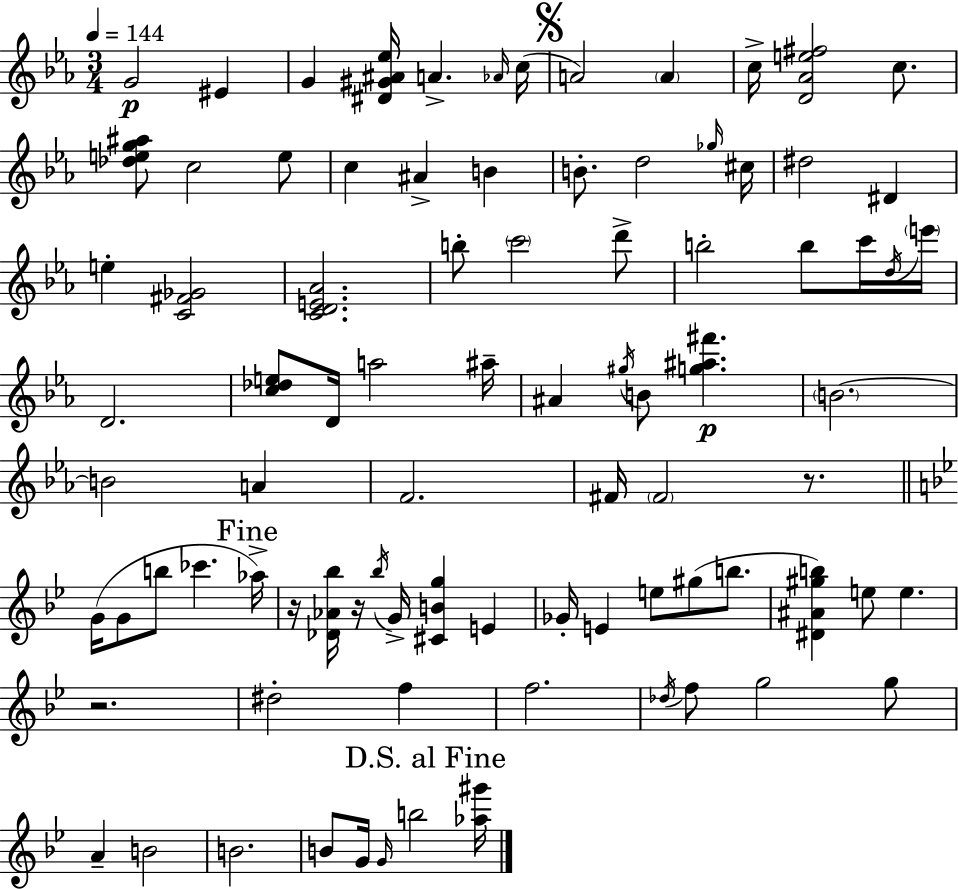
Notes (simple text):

G4/h E#4/q G4/q [D#4,G#4,A#4,Eb5]/s A4/q. {Ab4/s} C5/s A4/h A4/q C5/s [D4,Ab4,E5,F#5]/h C5/e. [Db5,E5,G5,A#5]/e C5/h E5/e C5/q A#4/q B4/q B4/e. D5/h {Gb5/s} C#5/s D#5/h D#4/q E5/q [C4,F#4,Gb4]/h [C4,D4,E4,Ab4]/h. B5/e C6/h D6/e B5/h B5/e C6/s {D5/s} E6/s D4/h. [C5,Db5,E5]/e D4/s A5/h A#5/s A#4/q {G#5/s} B4/e [G5,A#5,F#6]/q. B4/h. B4/h A4/q F4/h. F#4/s F#4/h R/e. G4/s G4/e B5/e Cb6/q. Ab5/s R/s [Db4,Ab4,Bb5]/s R/s {Bb5/s} G4/s [C#4,B4,G5]/q E4/q Gb4/s E4/q E5/e G#5/e B5/e. [D#4,A#4,G#5,B5]/q E5/e E5/q. R/h. D#5/h F5/q F5/h. {Db5/s} F5/e G5/h G5/e A4/q B4/h B4/h. B4/e G4/s {G4/s} B5/h [Ab5,G#6]/s